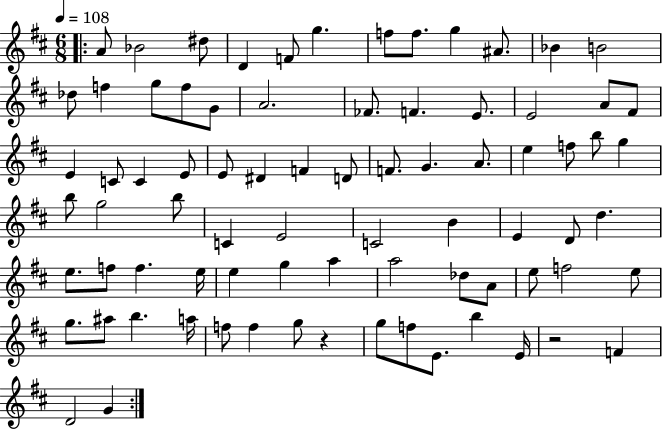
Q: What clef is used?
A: treble